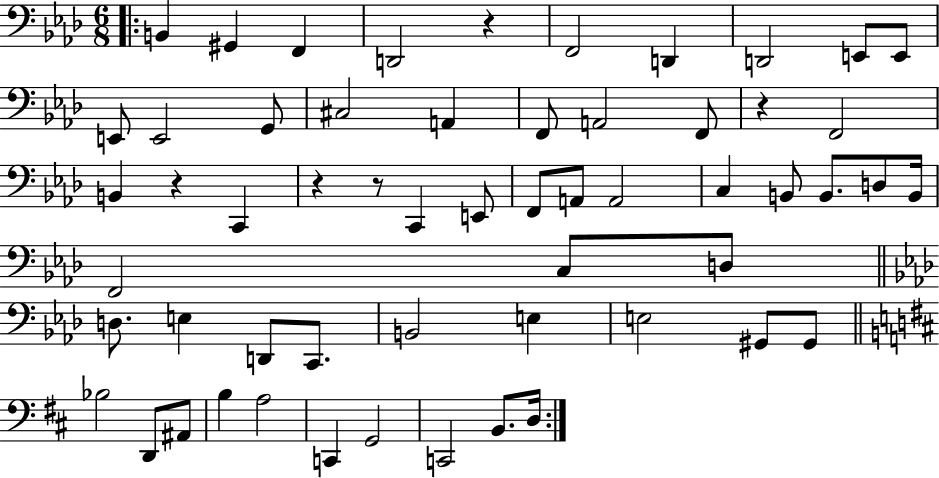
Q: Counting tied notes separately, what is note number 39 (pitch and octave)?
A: E3